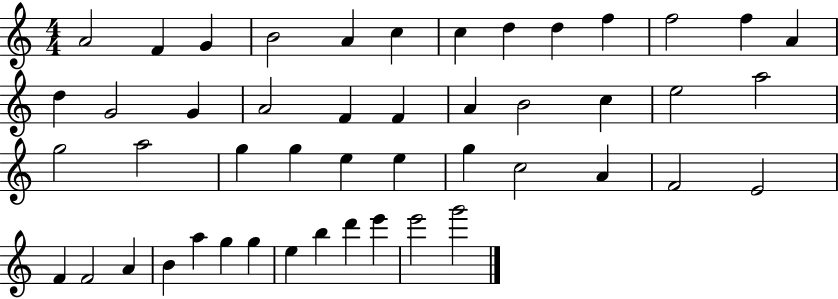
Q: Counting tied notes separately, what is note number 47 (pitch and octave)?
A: E6